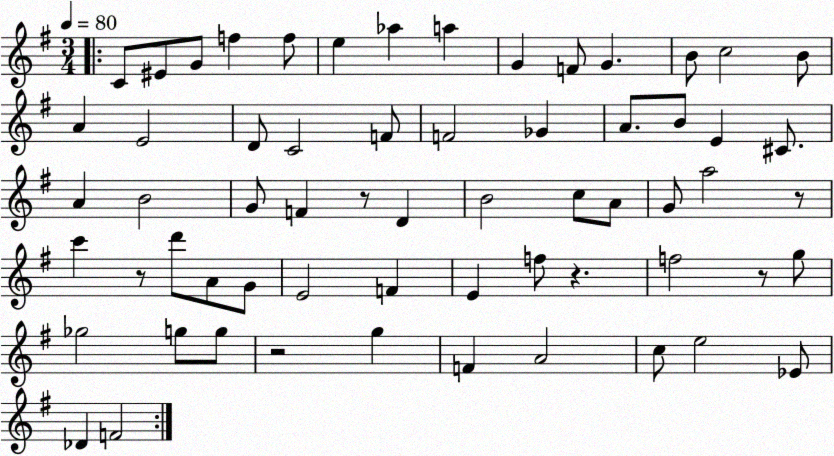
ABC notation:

X:1
T:
M:3/4
L:1/8
Q:1/4=80
K:G
|: C ^E G =f2 =f | e2 _a2 =a2 | G2 =F G3 | B c4 B |
A2 E4 | D C4 =F | =F4 _G2 | A3/2 B E2 ^C3/2 |
A2 B4 | G =F2 z D2 | B4 c A | G a4 z |
c'2 z d' A G | E4 =F2 | E2 =f z3 | =f4 z g |
_g4 =g =g | z4 g2 | =F2 A4 | c e4 _E |
_D2 =F4 :|